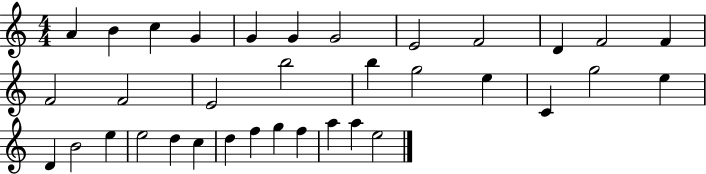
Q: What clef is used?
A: treble